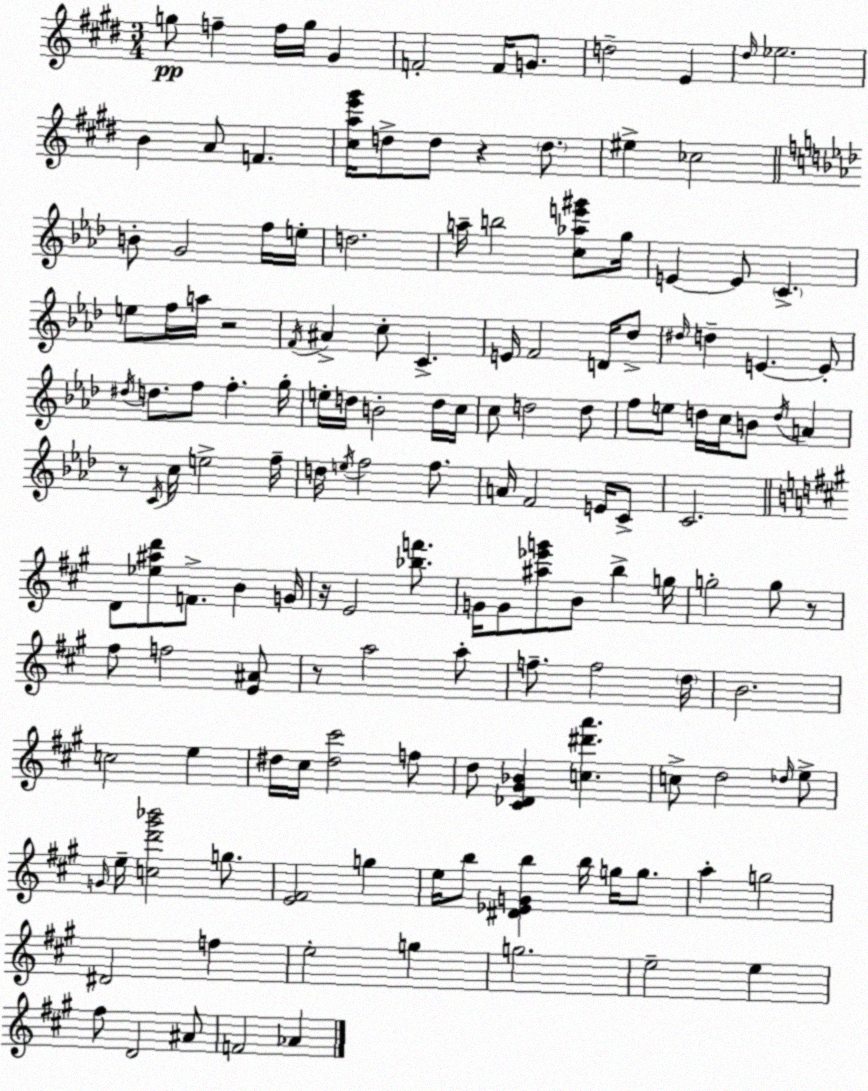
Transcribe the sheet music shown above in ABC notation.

X:1
T:
M:3/4
L:1/8
K:E
!pp!=g !tenuto!=f2 =f/2 =g/2 ^G2 | .=F4 =F/2 =G3/2 | !tenuto!=d4 E2 | {d/2} _e6 |
B2 A =F3 | [cae'g']/2 !accent!=d =d z2 =d3/2 | !accent!^e2 _c4 ||
K:Fm
.=B G4 f/2 .=e/2 | =d6 | !tenuto!=a/2 =b4 [c_a=e'^g'] =g/2 | =E2- =E !accent!C3 |
=e f/2 =a/2 z4 | {/F/2} !accent!^A2 .c !accent!C3 | =E/2 F4 =D/2 !accent!_d | {^d/2} !tenuto!=d2 =E3- .=E |
{/^d/2} =d3/2 f .f3 .g/2 | .=e/2 =d/2 .=B4 =d/2 c/2 | c =d4 =d | f =e =d/2 c/2 =B {/=d/2} =A2 |
z {/C/2} c/2 !accent!=e4 !tenuto!f/2 | =d/2 {/=e/2} f4 f3/2 | =A/2 F4 =E/2 !accent!C | C6 ||
K:A
D [_e^ad'] !accent!=F3/2 B2 =G/2 | z/2 E4 [_b=f']3/2 | =G/2 =G [^a_e'=g'] B !accent!b2 =g/2 | .=g4 =g z |
f =f4 [E^A] | z a4 .a | !tenuto!=f3/2 =f4 d/2 | B6 |
=c4 e2 | ^d/2 c/2 [^dc']4 =f | d [C_DG_B]2 [=c^d'a']3 | !accent!=c d4 {_d/2} !accent!e |
{=G/2} !tenuto!e/2 [=cd'^g'_b']4 =g3/2 | [EF]4 =g2 | e/2 b [^D_E=Gb]2 b/2 =g/2 =g3/2 | .a2 =g4 |
^D4 =f2 | .e4 =g2 | =g6 | !tenuto!e4 e2 |
f D4 ^A | =F4 _A2 |]